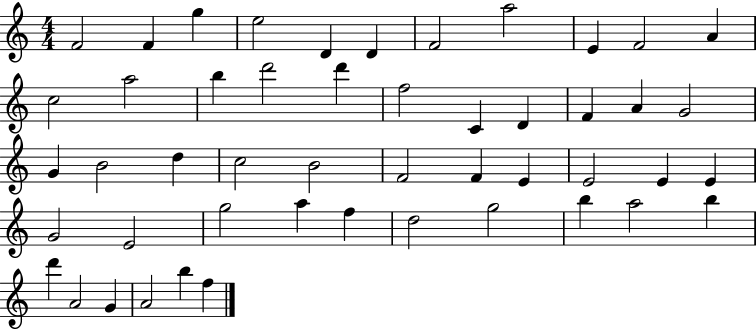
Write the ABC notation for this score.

X:1
T:
M:4/4
L:1/8
K:C
F4 F2 g2 | e4 D2 D2 | F4 a4 | E2 F4 A2 |
c4 a4 | b2 d'4 d'2 | f4 C2 D2 | F2 A2 G4 |
G2 B4 d2 | c4 B4 | F4 F2 E2 | E4 E2 E2 |
G4 E4 | g4 a2 f2 | d4 g4 | b2 a4 b2 |
d'2 A4 G2 | A4 b2 f2 |]